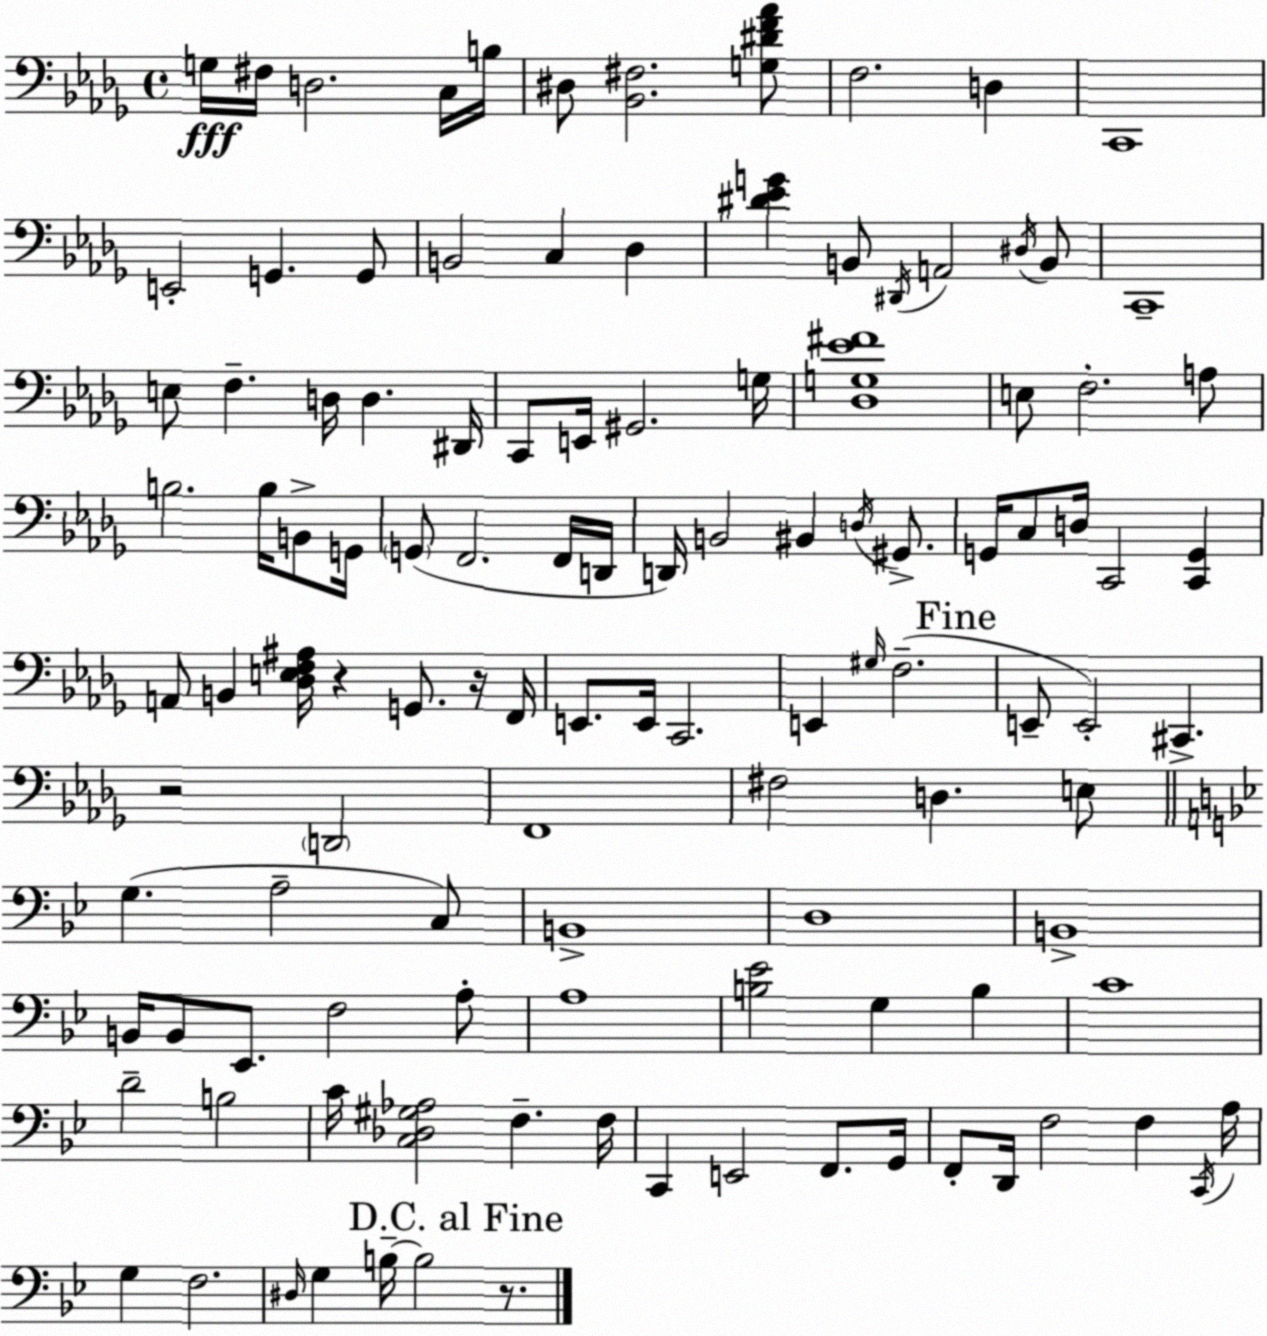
X:1
T:
M:C
L:1/8
K:Bbm clef=bass
!fff!=G,/2 ^F,/2 =D,6 C,/2 =B,/2 | ^D, [B,,^F,]6 [=G,^D=FA] | F,6 =D,2 | C,,8 |
.=E,,4 =G,,3 =G,, | =B,,4 C,2 D,2 | [^DE=G]2 =B,, {/^D,,/2} =A,,4 {/^D,/2} =B,, | !tenuto!C,,8 |
=E, !tenuto!F,3 =D,/2 =D,3 ^D,,/2 | C,, =E,,/2 ^G,,6 =G,/2 | [D,=G,E^F]8 | =E, .F,6 =A, |
=B,6 =B,/2 !accent!=B,, =G,,/2 | (=G,, F,,6 F,,/2 =D,,/2 | =D,,/2) =B,,4 ^B,,2 {/=D,/2} !accent!^G,,3/2 | =G,,/2 C, =D,/2 C,,4 [C,,=G,,]2 |
=A,, =B,,2 [D,=E,F,^A,]/2 z2 =G,,3/2 z/2 F,,/2 | =E,,3/2 =E,,/2 C,,6 | =E,,2 {^G,/2} (!tenuto!F,6 "^Fine"| !tenuto!=E,, .=E,,4) !accent!^C,,3 |
z4 =D,,4 | F,,8 | ^F,4 =D,3 =E, ||
K:Bb clef=bass
(G,3 !tenuto!A,4 C,) | !accent!=B,,8 | D,8 | !accent!=B,,8 |
=B,,/2 =B,, E,,3/2 F,4 .A, | A,8 | [=B,E]4 G,2 =B,2 | C8 |
!tenuto!D4 =B,4 | C/2 [C,_D,^G,_A,]4 !tenuto!F,3 F,/2 | C,,2 =E,,4 F,,3/2 G,,/2 | .F,, D,,/2 F,4 F,2 {/C,,/2} A,/2 |
G,2 F,6 | {^D,/2} G,2 !tenuto!=B,/2- =B,4 z3/2 "^D.C. al Fine"|]